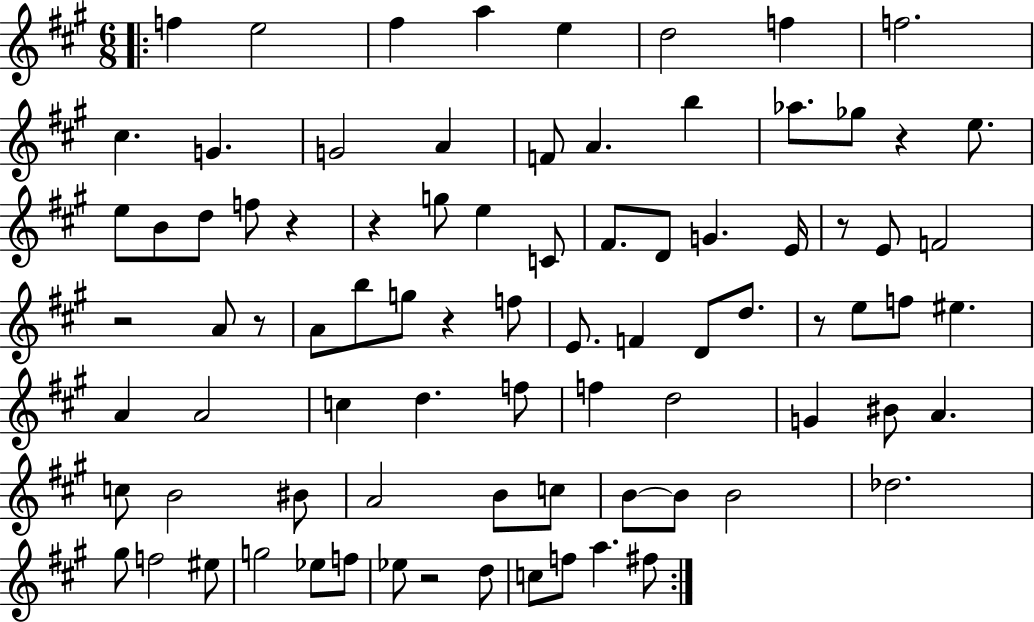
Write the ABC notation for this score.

X:1
T:
M:6/8
L:1/8
K:A
|: =f2 e4 | f2 a2 e2 | d4 =f2 | =f6 |
c3 =G3 | =G4 A2 | =F A3 b2 | _a3/2 _g z2 e3/2 |
e B d =f z2 | z2 =g e2 =C | F3/2 D =G3 E/2 | z E =F4 |
z4 A z | A b =g z2 =f | E3/2 =F2 D d3/2 | z e =f ^e3 |
A2 A4 | =c2 d3 =f | =f2 d4 | =G2 ^B A3 |
=c B4 ^B | A4 B =c | B- B B4 | _d6 |
g =f4 ^e | =g4 _e =f | _e z4 d | =c =f a3 ^f :|